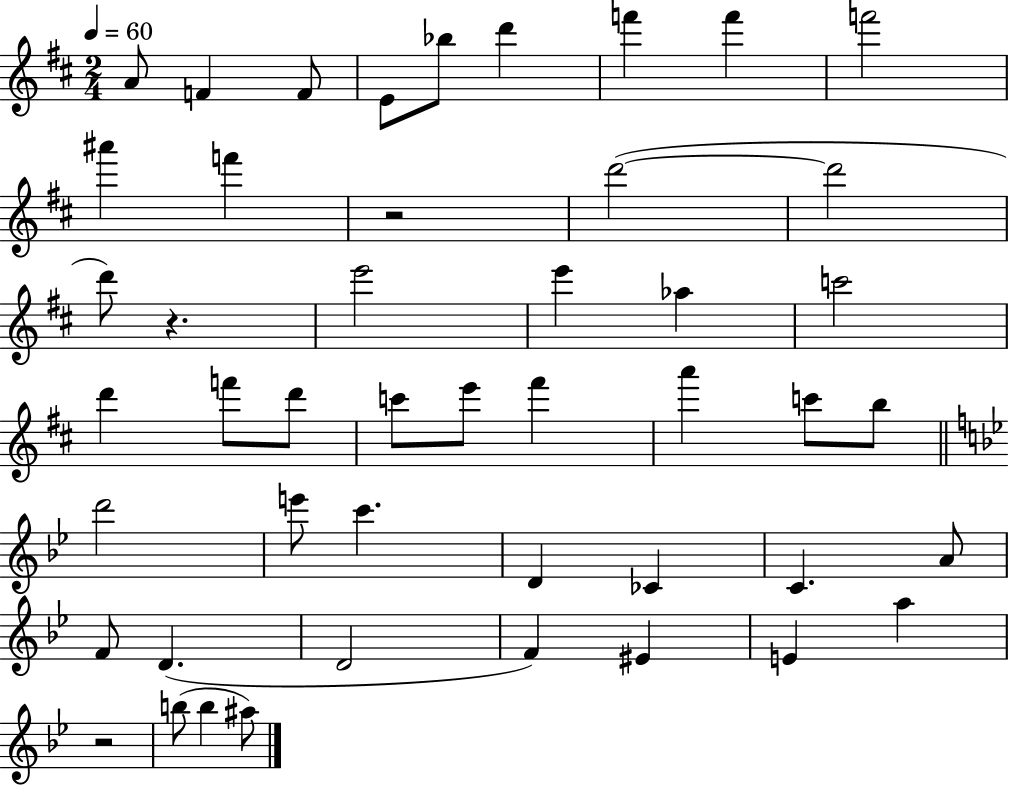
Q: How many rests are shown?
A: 3